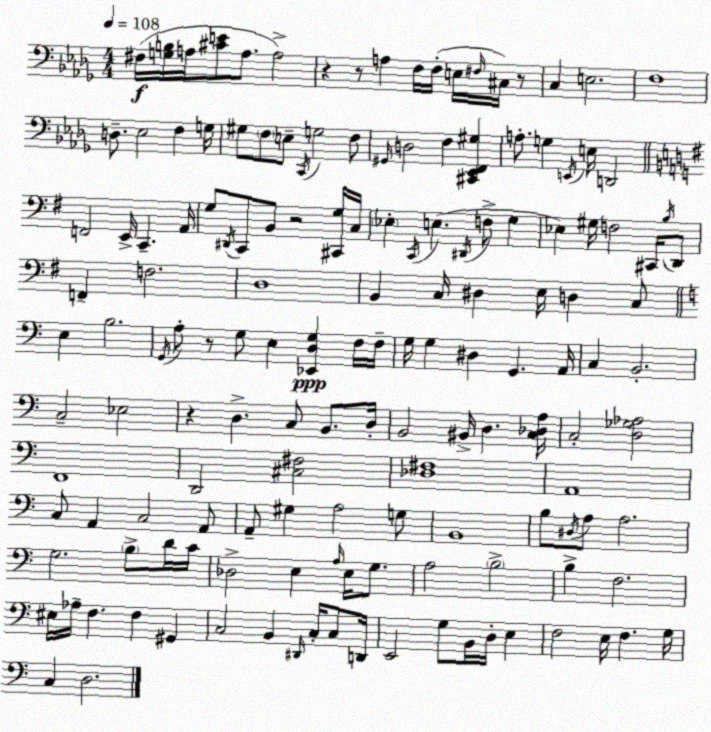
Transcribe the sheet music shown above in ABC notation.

X:1
T:
M:4/4
L:1/8
Q:1/4=108
K:Bbm clef=bass
(!f!^F,/2 [=G,=B,]/2 =A,/2 [^C=E] =A,3/2 !accent!=A,4) | z2 z =A,2 F,/2 (.F,/2 =E,/2 {^F,/2} ^C,/2) z | C,2 =E,6 | F,8 |
!tenuto!=D,3/2 E,4 F,2 =G,/2 | ^G, F, !tenuto!=E, {/C,,/2} =G,4 F, | {^G,,/2} =D,4 F,2 [^C,,E,,F,,^G,]2 | .=A,3/2 =G,2 {/=E,,/2} =E,/2 =D,,4 ||
K:Em clef=bass
=F,,4 !accent!E,,/2 !tenuto!C,,3 A,,/2 | G, {/^D,,/2} C,, B,, z4 [^C,,G,]/2 =C,/2 | ._E,2 {/C,,/2} (=E,3 {/^D,,/2} !accent!=F, G,2 | _E,2) ^G,/2 =F,4 ^C,,/2 {/B,/2} D,, |
!tenuto!=F,,2 =F,6 | D,8 | B,,2 C,/2 ^D,2 E,/2 =D,2 C, ||
K:C clef=bass
E,2 B,6 | {/G,,/2} .A, z G, E,2 !ppp![_E,,D,G,]2 F,/2 !tenuto!F,/2 | G,/2 G,2 ^D,2 G,,3 A,,/2 | C,2 .B,,6 |
!tenuto!C,4 _E,4 | z2 !accent!D,3 C, B,,3/2 .D,/2 | B,,4 !accent!^B,,/2 D,3 [C,_D,A,]/2 | .C,4 [D,_G,_A,]4 |
F,,8 | D,,4 [^C,^F,]4 | [_D,^F,]8 | A,,8 |
C, A,,2 C,4 A,, | !tenuto!A,, ^G,2 A,4 =G, | B,,8 | B, {/^D,/2} A, A,6 |
G,6 !accent!B, D/2 C/2 | !accent!_D,4 E,2 {A,/2} E,/2 G,3/2 | A,4 !accent!B,4 | !accent!B,2 F,6 |
^E,/2 !tenuto!_A,/2 F,3 F,2 ^G,,2 | C,4 B,,2 {^D,,/2} .C,/2 C, =D,,/2 | E,,4 G, B,,/2 .D,/2 E,2 | F,4 E,/2 F,3 G,/2 |
C,2 D,6 |]